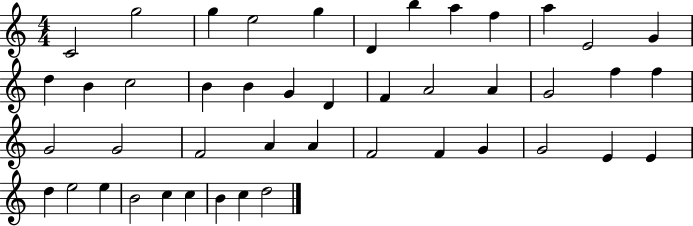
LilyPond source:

{
  \clef treble
  \numericTimeSignature
  \time 4/4
  \key c \major
  c'2 g''2 | g''4 e''2 g''4 | d'4 b''4 a''4 f''4 | a''4 e'2 g'4 | \break d''4 b'4 c''2 | b'4 b'4 g'4 d'4 | f'4 a'2 a'4 | g'2 f''4 f''4 | \break g'2 g'2 | f'2 a'4 a'4 | f'2 f'4 g'4 | g'2 e'4 e'4 | \break d''4 e''2 e''4 | b'2 c''4 c''4 | b'4 c''4 d''2 | \bar "|."
}